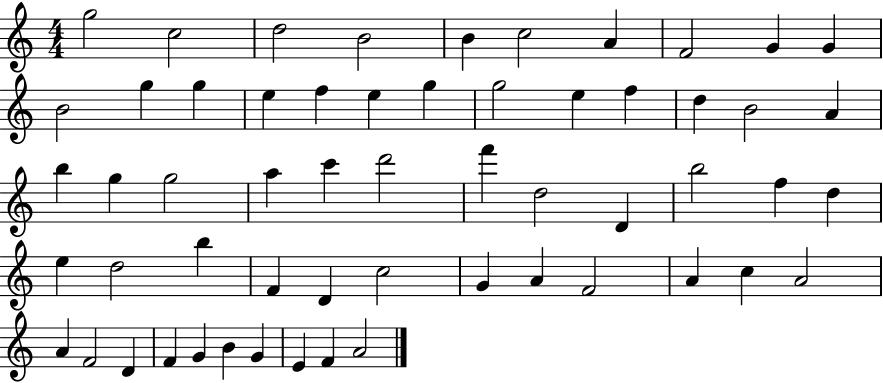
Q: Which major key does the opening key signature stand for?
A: C major